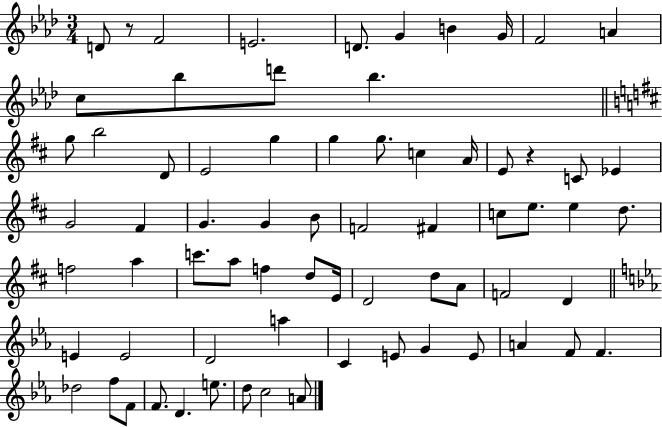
{
  \clef treble
  \numericTimeSignature
  \time 3/4
  \key aes \major
  d'8 r8 f'2 | e'2. | d'8. g'4 b'4 g'16 | f'2 a'4 | \break c''8 bes''8 d'''8 bes''4. | \bar "||" \break \key d \major g''8 b''2 d'8 | e'2 g''4 | g''4 g''8. c''4 a'16 | e'8 r4 c'8 ees'4 | \break g'2 fis'4 | g'4. g'4 b'8 | f'2 fis'4 | c''8 e''8. e''4 d''8. | \break f''2 a''4 | c'''8. a''8 f''4 d''8 e'16 | d'2 d''8 a'8 | f'2 d'4 | \break \bar "||" \break \key c \minor e'4 e'2 | d'2 a''4 | c'4 e'8 g'4 e'8 | a'4 f'8 f'4. | \break des''2 f''8 f'8 | f'8. d'4. e''8. | d''8 c''2 a'8 | \bar "|."
}